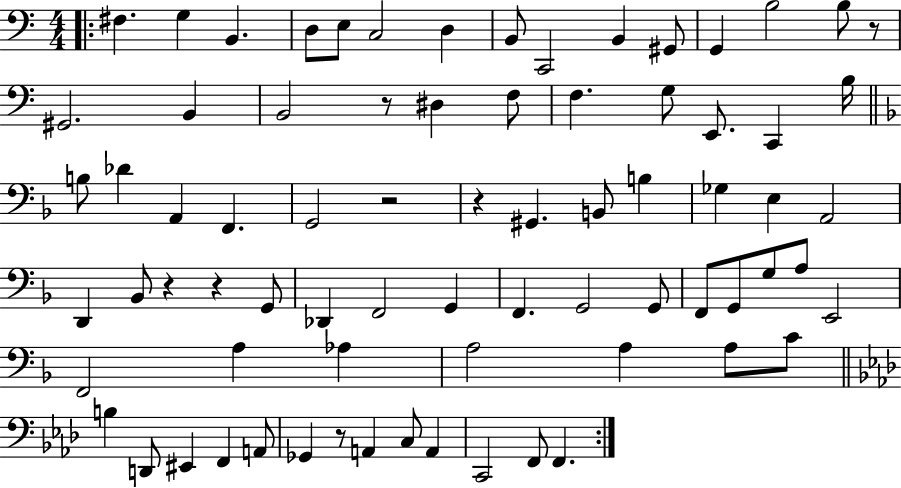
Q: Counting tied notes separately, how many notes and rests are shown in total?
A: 75